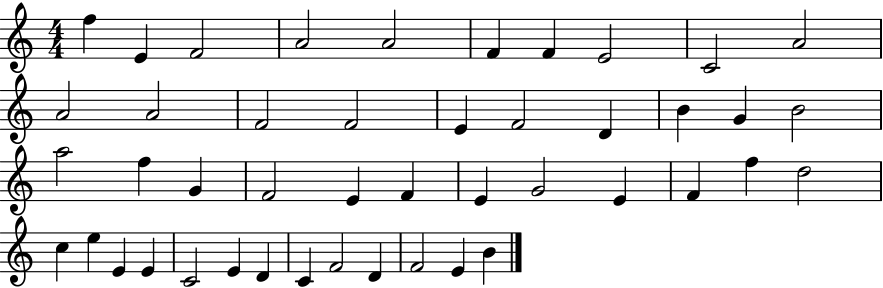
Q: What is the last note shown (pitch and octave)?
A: B4